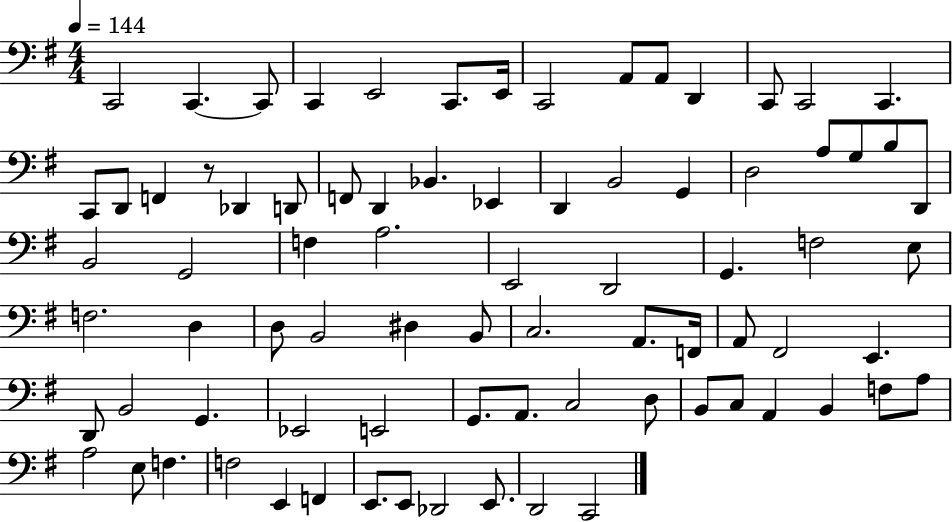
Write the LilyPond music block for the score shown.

{
  \clef bass
  \numericTimeSignature
  \time 4/4
  \key g \major
  \tempo 4 = 144
  c,2 c,4.~ c,8 | c,4 e,2 c,8. e,16 | c,2 a,8 a,8 d,4 | c,8 c,2 c,4. | \break c,8 d,8 f,4 r8 des,4 d,8 | f,8 d,4 bes,4. ees,4 | d,4 b,2 g,4 | d2 a8 g8 b8 d,8 | \break b,2 g,2 | f4 a2. | e,2 d,2 | g,4. f2 e8 | \break f2. d4 | d8 b,2 dis4 b,8 | c2. a,8. f,16 | a,8 fis,2 e,4. | \break d,8 b,2 g,4. | ees,2 e,2 | g,8. a,8. c2 d8 | b,8 c8 a,4 b,4 f8 a8 | \break a2 e8 f4. | f2 e,4 f,4 | e,8. e,8 des,2 e,8. | d,2 c,2 | \break \bar "|."
}